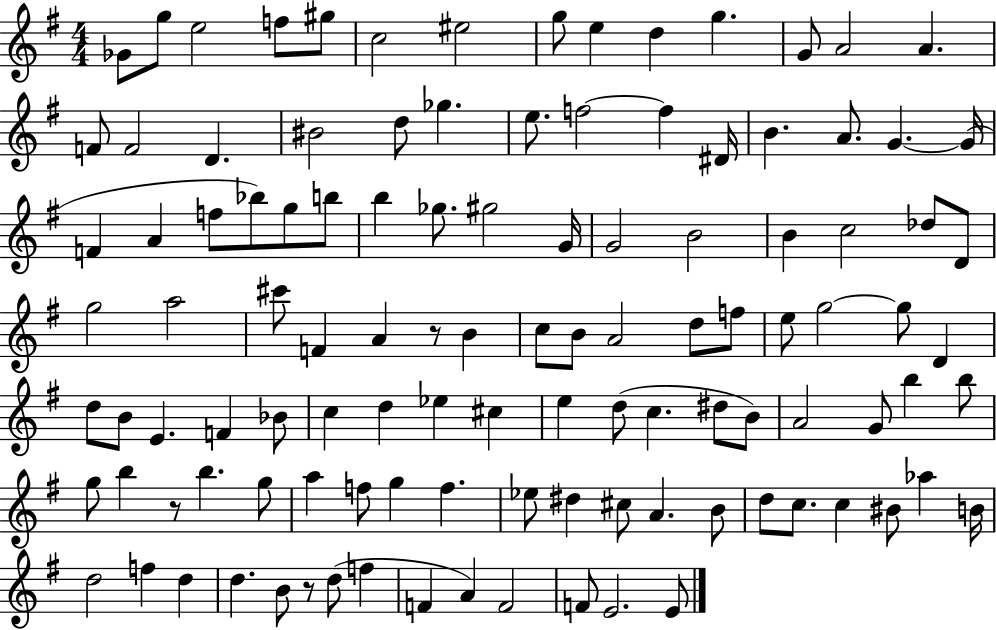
Gb4/e G5/e E5/h F5/e G#5/e C5/h E#5/h G5/e E5/q D5/q G5/q. G4/e A4/h A4/q. F4/e F4/h D4/q. B#4/h D5/e Gb5/q. E5/e. F5/h F5/q D#4/s B4/q. A4/e. G4/q. G4/s F4/q A4/q F5/e Bb5/e G5/e B5/e B5/q Gb5/e. G#5/h G4/s G4/h B4/h B4/q C5/h Db5/e D4/e G5/h A5/h C#6/e F4/q A4/q R/e B4/q C5/e B4/e A4/h D5/e F5/e E5/e G5/h G5/e D4/q D5/e B4/e E4/q. F4/q Bb4/e C5/q D5/q Eb5/q C#5/q E5/q D5/e C5/q. D#5/e B4/e A4/h G4/e B5/q B5/e G5/e B5/q R/e B5/q. G5/e A5/q F5/e G5/q F5/q. Eb5/e D#5/q C#5/e A4/q. B4/e D5/e C5/e. C5/q B#4/e Ab5/q B4/s D5/h F5/q D5/q D5/q. B4/e R/e D5/e F5/q F4/q A4/q F4/h F4/e E4/h. E4/e